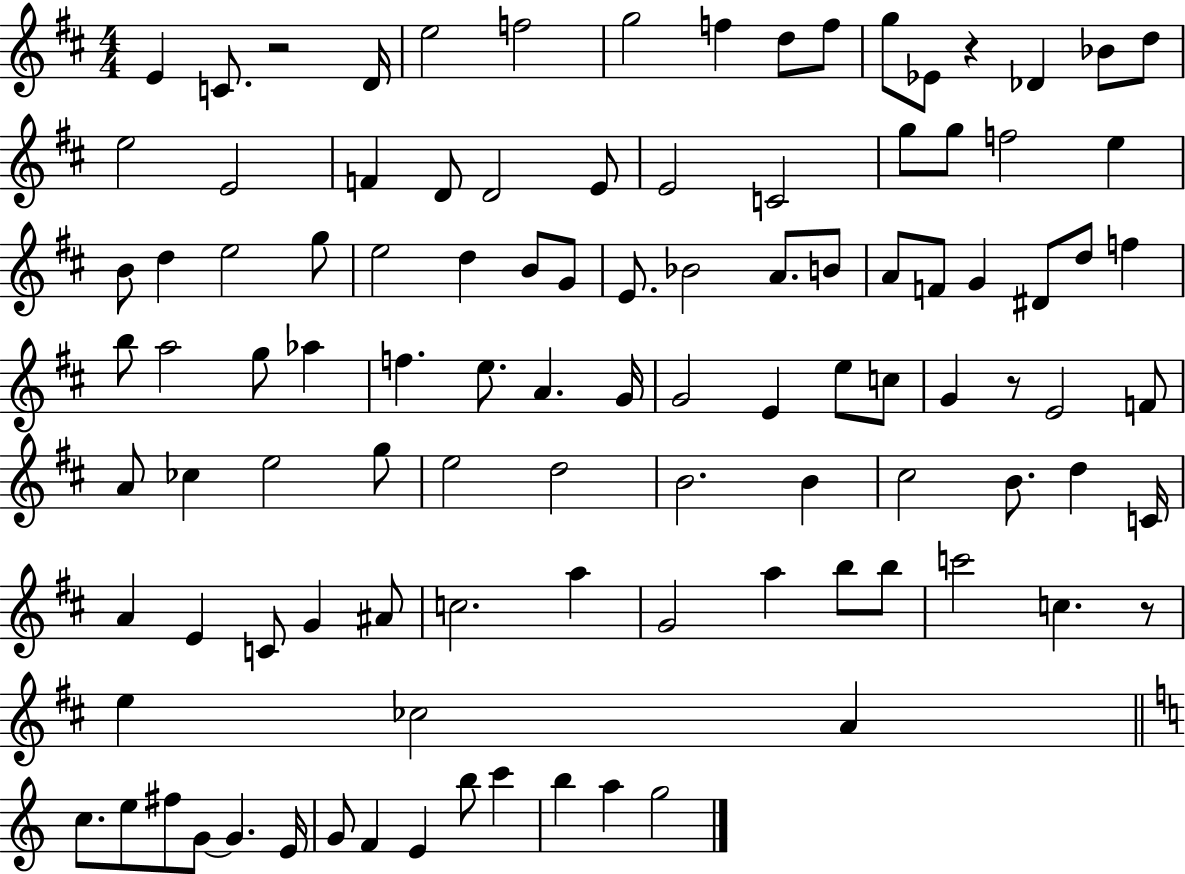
X:1
T:
M:4/4
L:1/8
K:D
E2 =C3/2 z4 D/2 | e4 =f4 | g4 =f2 d =f | g _E z2 _D2 _B =d |
e4 E4 | =F2 D D4 E | E4 =C4 | g g =f4 e2 |
B d2 e4 g | e4 d2 B G | E3/2 _B4 A3/2 =B | A =F G2 ^D =d =f2 |
b a4 g _a2 | =f3 e3/2 A3 G/2 | G4 E2 e =c | G2 z E4 =F |
A _c2 e4 g | e4 d4 | B6 B2 | c4 B3/2 d2 =C/2 |
A2 E2 =C G2 ^A | =c6 a2 | G4 a2 b b | =c'4 =c3 z |
e2 _c4 A2 ||
K:C
c3/2 e ^f G- G3 E/2 | G F2 E2 b c'2 | b2 a2 g4 |]